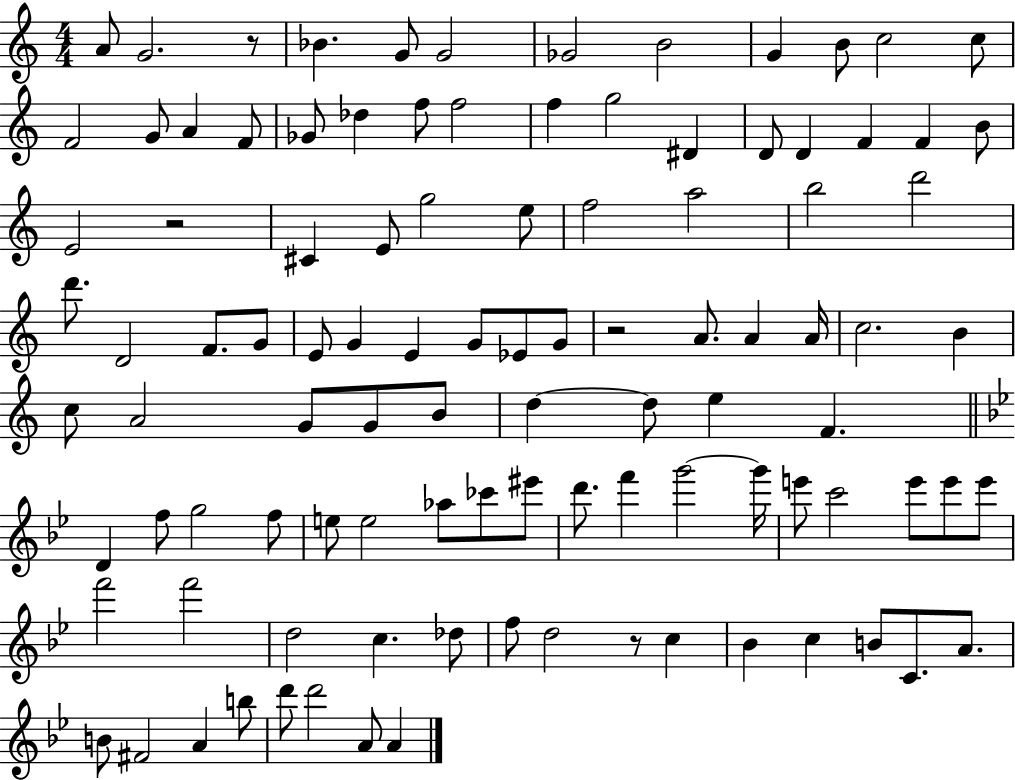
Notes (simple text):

A4/e G4/h. R/e Bb4/q. G4/e G4/h Gb4/h B4/h G4/q B4/e C5/h C5/e F4/h G4/e A4/q F4/e Gb4/e Db5/q F5/e F5/h F5/q G5/h D#4/q D4/e D4/q F4/q F4/q B4/e E4/h R/h C#4/q E4/e G5/h E5/e F5/h A5/h B5/h D6/h D6/e. D4/h F4/e. G4/e E4/e G4/q E4/q G4/e Eb4/e G4/e R/h A4/e. A4/q A4/s C5/h. B4/q C5/e A4/h G4/e G4/e B4/e D5/q D5/e E5/q F4/q. D4/q F5/e G5/h F5/e E5/e E5/h Ab5/e Cb6/e E#6/e D6/e. F6/q G6/h G6/s E6/e C6/h E6/e E6/e E6/e F6/h F6/h D5/h C5/q. Db5/e F5/e D5/h R/e C5/q Bb4/q C5/q B4/e C4/e. A4/e. B4/e F#4/h A4/q B5/e D6/e D6/h A4/e A4/q